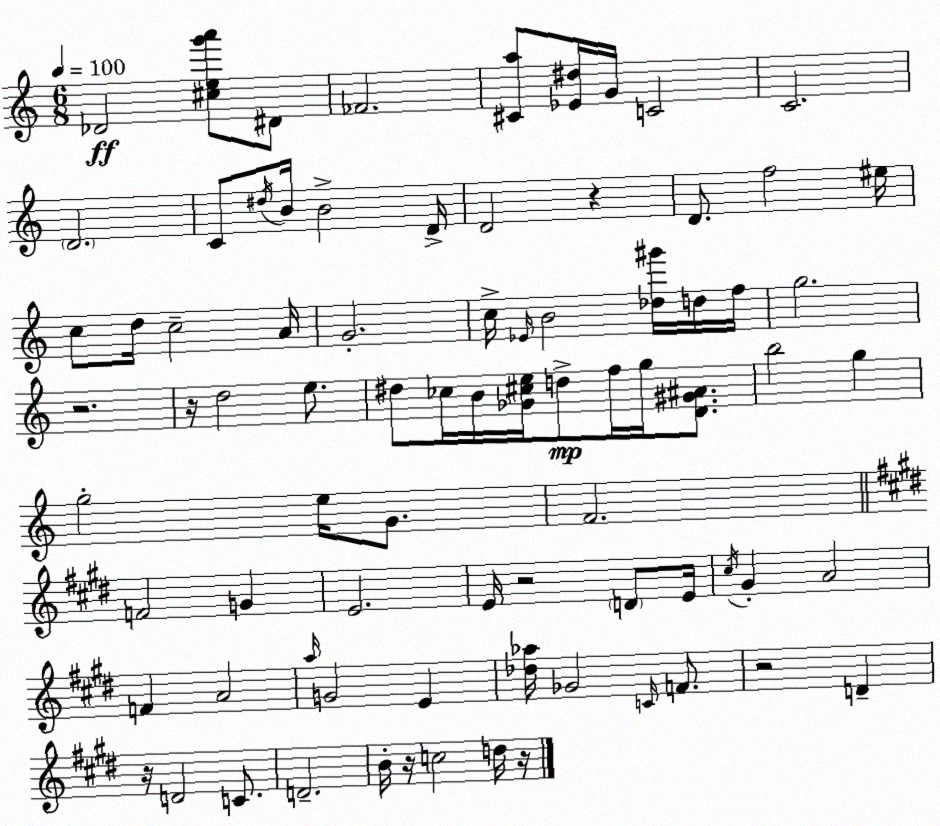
X:1
T:
M:6/8
L:1/8
Q:1/4=100
K:Am
!ff!_D4 [^ceg'a'] ^D | _F6 | [^Ca] [_E^d]/2 G/2 =C4 | C6 |
D6 | C {/^d/2} B/2 !accent!B4 !accent!=D/2 | D4 z2 | D3/2 f4 ^e/2 |
c d/2 !tenuto!c4 A/2 | .G6 | !accent!c/2 {_E/2} B4 [_d^g']/2 =d/2 f/2 | g6 |
z6 | z/2 d4 e3/2 | ^d _c/2 B/2 [_G^ce]/2 !mp!!accent!=d f/2 =g/2 [=D^G^A]3/2 | b4 g2 |
.g4 e/2 G3/2 | F6 ||
K:E
=F4 =G2 | E6 | E/2 z4 =D E/2 | {/c/2} .G2 A4 |
=F2 A4 | {a/2} =G4 E2 | [_d_a]/2 _G4 {=C/2} =F3/2 | z4 !tenuto!=D2 |
z/2 =D4 =C3/2 | !tenuto!=D6 | .B/2 z/2 =c4 =d/2 z/2 |]